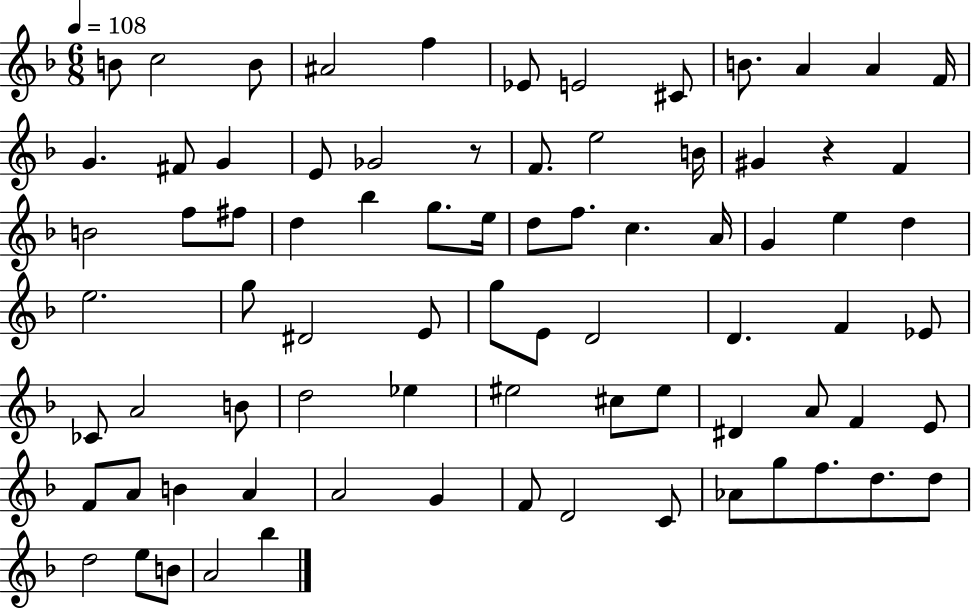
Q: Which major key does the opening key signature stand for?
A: F major